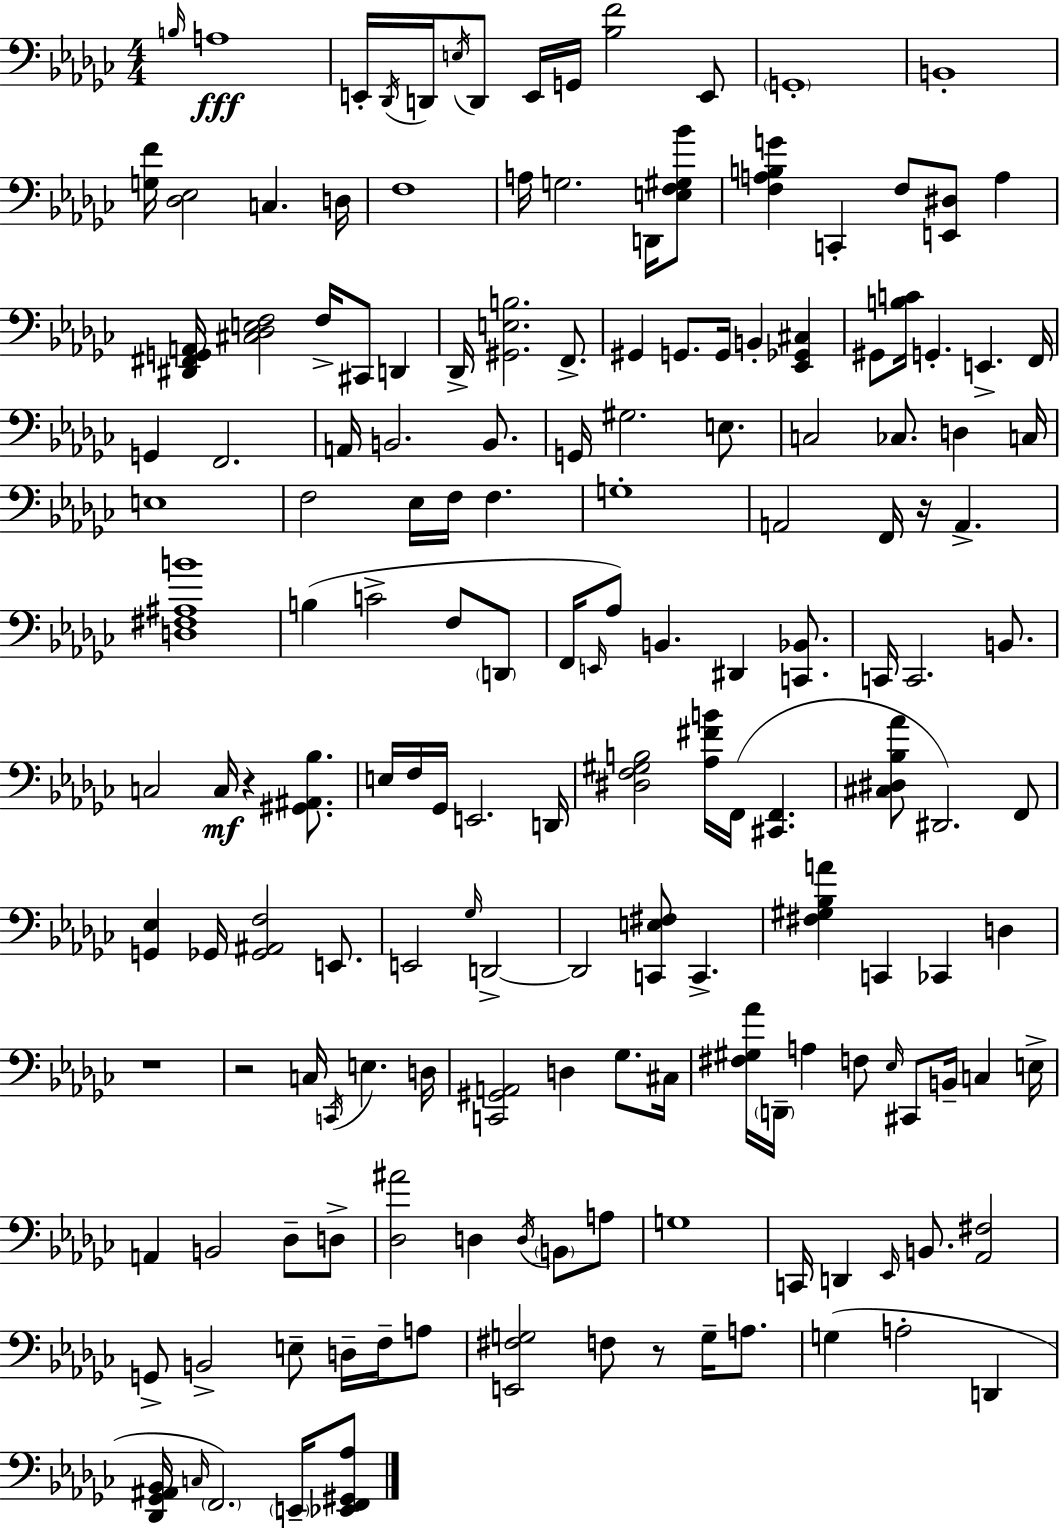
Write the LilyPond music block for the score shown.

{
  \clef bass
  \numericTimeSignature
  \time 4/4
  \key ees \minor
  \grace { b16 }\fff a1 | e,16-. \acciaccatura { des,16 } d,16 \acciaccatura { e16 } d,8 e,16 g,16 <bes f'>2 e,8 | \parenthesize g,1-. | b,1-. | \break <g f'>16 <des ees>2 c4. d16 | f1 | a16 g2. d,16 <e f gis bes'>8 | <f a b g'>4 c,4-. f8 <e, dis>8 a4 | \break <dis, fis, g, a,>16 <cis des e f>2 f16-> cis,8 d,4 | des,16-> <gis, e b>2. f,8.-> | gis,4 g,8. g,16 b,4-. <ees, ges, cis>4 | gis,8 <b c'>16 g,4.-. e,4.-> f,16 | \break g,4 f,2. | a,16 b,2. b,8. | g,16 gis2. e8. | c2 ces8. d4 c16 | \break e1 | f2 ees16 f16 f4. | g1-. | a,2 f,16 r16 a,4.-> | \break <d fis ais b'>1 | b4( c'2-> f8 \parenthesize d,8 | f,16 \grace { e,16 }) aes8 b,4. dis,4 <c, bes,>8. | c,16 c,2. b,8. | \break c2 c16\mf r4 <gis, ais, bes>8. | e16 f16 ges,16 e,2. d,16 | <dis f gis b>2 <aes fis' b'>16 f,16( <cis, f,>4. | <cis dis bes aes'>8 dis,2.) f,8 | \break <g, ees>4 ges,16 <ges, ais, f>2 e,8. | e,2 \grace { ges16 } d,2->~ | d,2 <c, e fis>8 c,4.-> | <fis gis bes a'>4 c,4 ces,4 d4 | \break r1 | r2 c16 \acciaccatura { c,16 } e4. d16 | <c, gis, a,>2 d4 ges8. cis16 | <fis gis aes'>16 \parenthesize d,16-- a4 f8 \grace { ees16 } cis,8 b,16-- c4 e16-> | \break a,4 b,2 des8-- d8-> | <des ais'>2 d4 \acciaccatura { d16 } \parenthesize b,8 a8 | g1 | c,16 d,4 \grace { ees,16 } b,8. <aes, fis>2 | \break g,8-> b,2-> e8-- d16-- f16-- a8 | <e, fis g>2 f8 r8 g16-- a8. | g4( a2-. d,4 | <des, ges, ais, bes,>16 \grace { c16 }) \parenthesize f,2. \parenthesize e,16-- <ees, f, gis, aes>8 | \break \bar "|."
}